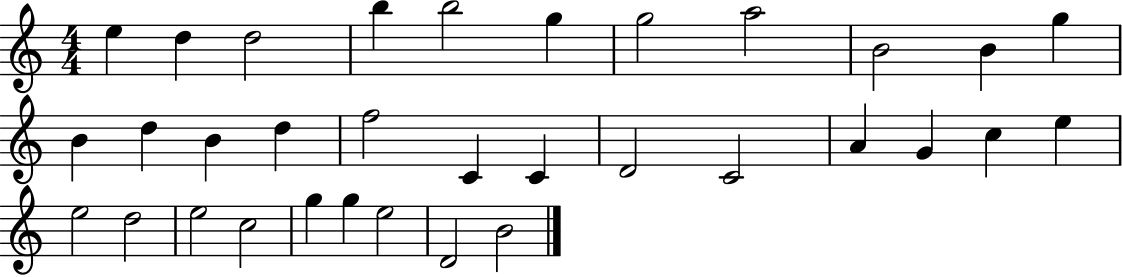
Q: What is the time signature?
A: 4/4